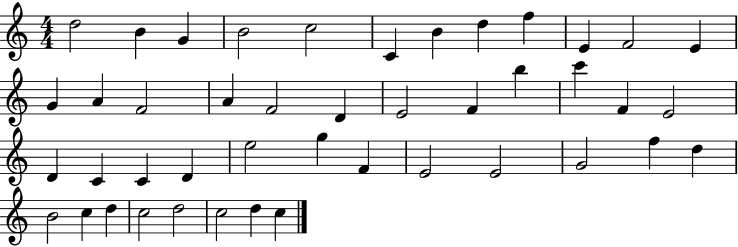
D5/h B4/q G4/q B4/h C5/h C4/q B4/q D5/q F5/q E4/q F4/h E4/q G4/q A4/q F4/h A4/q F4/h D4/q E4/h F4/q B5/q C6/q F4/q E4/h D4/q C4/q C4/q D4/q E5/h G5/q F4/q E4/h E4/h G4/h F5/q D5/q B4/h C5/q D5/q C5/h D5/h C5/h D5/q C5/q